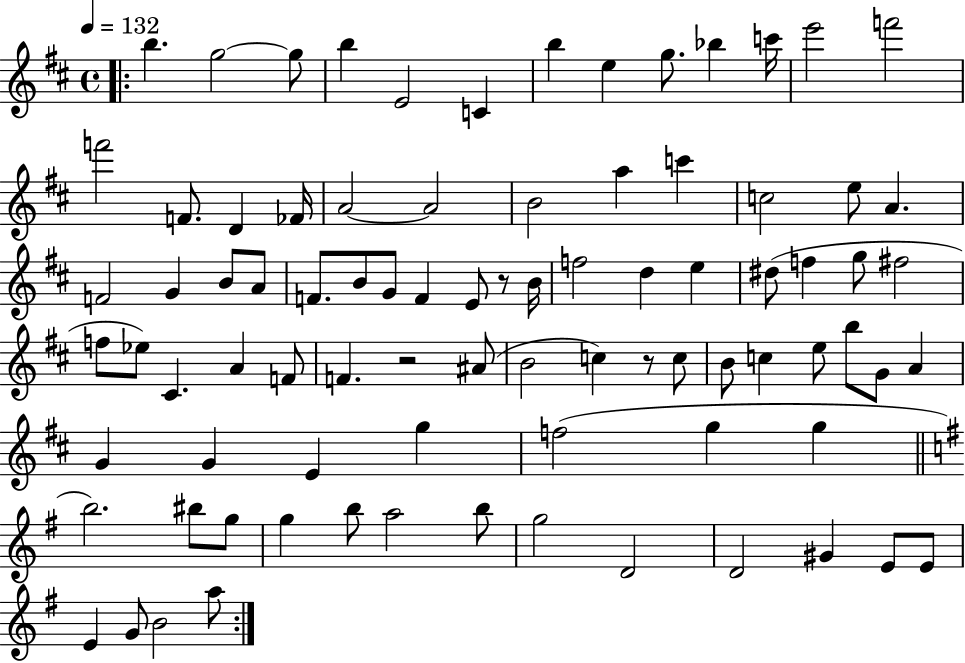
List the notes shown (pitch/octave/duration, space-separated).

B5/q. G5/h G5/e B5/q E4/h C4/q B5/q E5/q G5/e. Bb5/q C6/s E6/h F6/h F6/h F4/e. D4/q Fb4/s A4/h A4/h B4/h A5/q C6/q C5/h E5/e A4/q. F4/h G4/q B4/e A4/e F4/e. B4/e G4/e F4/q E4/e R/e B4/s F5/h D5/q E5/q D#5/e F5/q G5/e F#5/h F5/e Eb5/e C#4/q. A4/q F4/e F4/q. R/h A#4/e B4/h C5/q R/e C5/e B4/e C5/q E5/e B5/e G4/e A4/q G4/q G4/q E4/q G5/q F5/h G5/q G5/q B5/h. B#5/e G5/e G5/q B5/e A5/h B5/e G5/h D4/h D4/h G#4/q E4/e E4/e E4/q G4/e B4/h A5/e